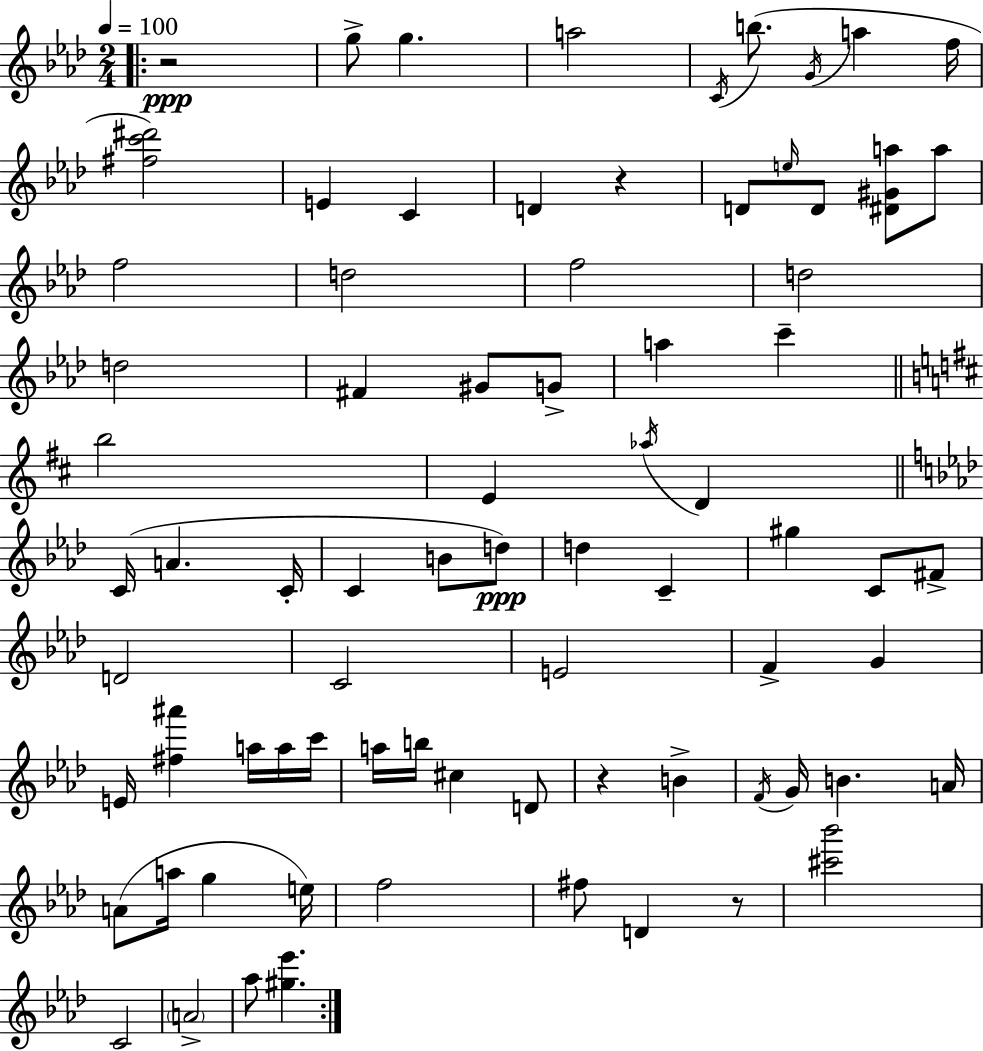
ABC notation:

X:1
T:
M:2/4
L:1/8
Q:1/4=100
K:Fm
|: !ppp!z4 | !accent!g g3 | =a4 | {/C/2} (=b3/2 {/G/2} =a2 f/2 |
[^fc'^d']4) | =E2 C2 | =D2 z2 | =D {=e/2} =D [^D^G=a] =a |
f4 | =d4 | f4 | =d4 |
=d4 | ^F2 ^G !accent!=G | =a2 !tenuto!c'2 ||
K:Bm
b4 | E2 {/_a/2} D2 ||
K:Ab
(C/2 =A3 .C/2 | C2 =B !ppp!=d) | =d2 !tenuto!C2 | ^g2 C !accent!^F |
=D4 | C4 | =E4 | !accent!F2 G2 |
=E/2 [^f^a']2 =a/2 =a/2 c'/2 | =a/2 =b/2 ^c2 =D | z2 !accent!=B2 | {/F/2} G/2 =B3 =A/2 |
(=A =a/2 g2 =e/2) | f4 | ^f =D2 z | [^c'b']4 |
C4 | !accent!=A4 | a [^ge']3 :|